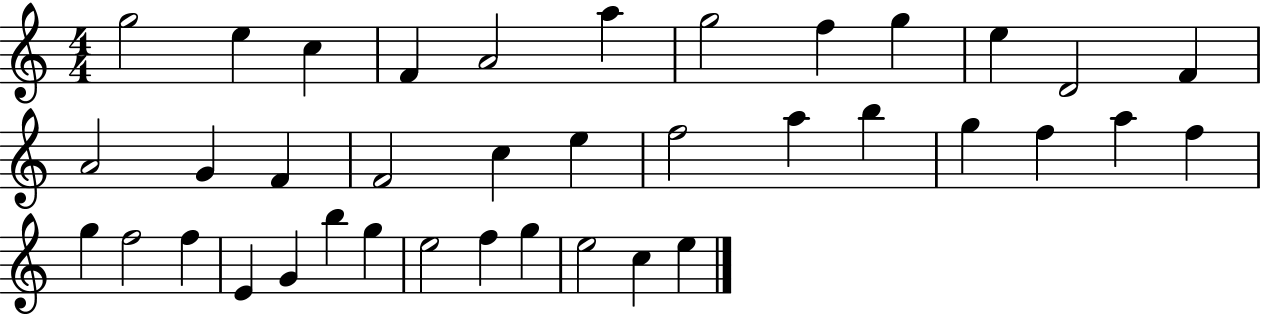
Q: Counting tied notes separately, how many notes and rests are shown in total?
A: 38